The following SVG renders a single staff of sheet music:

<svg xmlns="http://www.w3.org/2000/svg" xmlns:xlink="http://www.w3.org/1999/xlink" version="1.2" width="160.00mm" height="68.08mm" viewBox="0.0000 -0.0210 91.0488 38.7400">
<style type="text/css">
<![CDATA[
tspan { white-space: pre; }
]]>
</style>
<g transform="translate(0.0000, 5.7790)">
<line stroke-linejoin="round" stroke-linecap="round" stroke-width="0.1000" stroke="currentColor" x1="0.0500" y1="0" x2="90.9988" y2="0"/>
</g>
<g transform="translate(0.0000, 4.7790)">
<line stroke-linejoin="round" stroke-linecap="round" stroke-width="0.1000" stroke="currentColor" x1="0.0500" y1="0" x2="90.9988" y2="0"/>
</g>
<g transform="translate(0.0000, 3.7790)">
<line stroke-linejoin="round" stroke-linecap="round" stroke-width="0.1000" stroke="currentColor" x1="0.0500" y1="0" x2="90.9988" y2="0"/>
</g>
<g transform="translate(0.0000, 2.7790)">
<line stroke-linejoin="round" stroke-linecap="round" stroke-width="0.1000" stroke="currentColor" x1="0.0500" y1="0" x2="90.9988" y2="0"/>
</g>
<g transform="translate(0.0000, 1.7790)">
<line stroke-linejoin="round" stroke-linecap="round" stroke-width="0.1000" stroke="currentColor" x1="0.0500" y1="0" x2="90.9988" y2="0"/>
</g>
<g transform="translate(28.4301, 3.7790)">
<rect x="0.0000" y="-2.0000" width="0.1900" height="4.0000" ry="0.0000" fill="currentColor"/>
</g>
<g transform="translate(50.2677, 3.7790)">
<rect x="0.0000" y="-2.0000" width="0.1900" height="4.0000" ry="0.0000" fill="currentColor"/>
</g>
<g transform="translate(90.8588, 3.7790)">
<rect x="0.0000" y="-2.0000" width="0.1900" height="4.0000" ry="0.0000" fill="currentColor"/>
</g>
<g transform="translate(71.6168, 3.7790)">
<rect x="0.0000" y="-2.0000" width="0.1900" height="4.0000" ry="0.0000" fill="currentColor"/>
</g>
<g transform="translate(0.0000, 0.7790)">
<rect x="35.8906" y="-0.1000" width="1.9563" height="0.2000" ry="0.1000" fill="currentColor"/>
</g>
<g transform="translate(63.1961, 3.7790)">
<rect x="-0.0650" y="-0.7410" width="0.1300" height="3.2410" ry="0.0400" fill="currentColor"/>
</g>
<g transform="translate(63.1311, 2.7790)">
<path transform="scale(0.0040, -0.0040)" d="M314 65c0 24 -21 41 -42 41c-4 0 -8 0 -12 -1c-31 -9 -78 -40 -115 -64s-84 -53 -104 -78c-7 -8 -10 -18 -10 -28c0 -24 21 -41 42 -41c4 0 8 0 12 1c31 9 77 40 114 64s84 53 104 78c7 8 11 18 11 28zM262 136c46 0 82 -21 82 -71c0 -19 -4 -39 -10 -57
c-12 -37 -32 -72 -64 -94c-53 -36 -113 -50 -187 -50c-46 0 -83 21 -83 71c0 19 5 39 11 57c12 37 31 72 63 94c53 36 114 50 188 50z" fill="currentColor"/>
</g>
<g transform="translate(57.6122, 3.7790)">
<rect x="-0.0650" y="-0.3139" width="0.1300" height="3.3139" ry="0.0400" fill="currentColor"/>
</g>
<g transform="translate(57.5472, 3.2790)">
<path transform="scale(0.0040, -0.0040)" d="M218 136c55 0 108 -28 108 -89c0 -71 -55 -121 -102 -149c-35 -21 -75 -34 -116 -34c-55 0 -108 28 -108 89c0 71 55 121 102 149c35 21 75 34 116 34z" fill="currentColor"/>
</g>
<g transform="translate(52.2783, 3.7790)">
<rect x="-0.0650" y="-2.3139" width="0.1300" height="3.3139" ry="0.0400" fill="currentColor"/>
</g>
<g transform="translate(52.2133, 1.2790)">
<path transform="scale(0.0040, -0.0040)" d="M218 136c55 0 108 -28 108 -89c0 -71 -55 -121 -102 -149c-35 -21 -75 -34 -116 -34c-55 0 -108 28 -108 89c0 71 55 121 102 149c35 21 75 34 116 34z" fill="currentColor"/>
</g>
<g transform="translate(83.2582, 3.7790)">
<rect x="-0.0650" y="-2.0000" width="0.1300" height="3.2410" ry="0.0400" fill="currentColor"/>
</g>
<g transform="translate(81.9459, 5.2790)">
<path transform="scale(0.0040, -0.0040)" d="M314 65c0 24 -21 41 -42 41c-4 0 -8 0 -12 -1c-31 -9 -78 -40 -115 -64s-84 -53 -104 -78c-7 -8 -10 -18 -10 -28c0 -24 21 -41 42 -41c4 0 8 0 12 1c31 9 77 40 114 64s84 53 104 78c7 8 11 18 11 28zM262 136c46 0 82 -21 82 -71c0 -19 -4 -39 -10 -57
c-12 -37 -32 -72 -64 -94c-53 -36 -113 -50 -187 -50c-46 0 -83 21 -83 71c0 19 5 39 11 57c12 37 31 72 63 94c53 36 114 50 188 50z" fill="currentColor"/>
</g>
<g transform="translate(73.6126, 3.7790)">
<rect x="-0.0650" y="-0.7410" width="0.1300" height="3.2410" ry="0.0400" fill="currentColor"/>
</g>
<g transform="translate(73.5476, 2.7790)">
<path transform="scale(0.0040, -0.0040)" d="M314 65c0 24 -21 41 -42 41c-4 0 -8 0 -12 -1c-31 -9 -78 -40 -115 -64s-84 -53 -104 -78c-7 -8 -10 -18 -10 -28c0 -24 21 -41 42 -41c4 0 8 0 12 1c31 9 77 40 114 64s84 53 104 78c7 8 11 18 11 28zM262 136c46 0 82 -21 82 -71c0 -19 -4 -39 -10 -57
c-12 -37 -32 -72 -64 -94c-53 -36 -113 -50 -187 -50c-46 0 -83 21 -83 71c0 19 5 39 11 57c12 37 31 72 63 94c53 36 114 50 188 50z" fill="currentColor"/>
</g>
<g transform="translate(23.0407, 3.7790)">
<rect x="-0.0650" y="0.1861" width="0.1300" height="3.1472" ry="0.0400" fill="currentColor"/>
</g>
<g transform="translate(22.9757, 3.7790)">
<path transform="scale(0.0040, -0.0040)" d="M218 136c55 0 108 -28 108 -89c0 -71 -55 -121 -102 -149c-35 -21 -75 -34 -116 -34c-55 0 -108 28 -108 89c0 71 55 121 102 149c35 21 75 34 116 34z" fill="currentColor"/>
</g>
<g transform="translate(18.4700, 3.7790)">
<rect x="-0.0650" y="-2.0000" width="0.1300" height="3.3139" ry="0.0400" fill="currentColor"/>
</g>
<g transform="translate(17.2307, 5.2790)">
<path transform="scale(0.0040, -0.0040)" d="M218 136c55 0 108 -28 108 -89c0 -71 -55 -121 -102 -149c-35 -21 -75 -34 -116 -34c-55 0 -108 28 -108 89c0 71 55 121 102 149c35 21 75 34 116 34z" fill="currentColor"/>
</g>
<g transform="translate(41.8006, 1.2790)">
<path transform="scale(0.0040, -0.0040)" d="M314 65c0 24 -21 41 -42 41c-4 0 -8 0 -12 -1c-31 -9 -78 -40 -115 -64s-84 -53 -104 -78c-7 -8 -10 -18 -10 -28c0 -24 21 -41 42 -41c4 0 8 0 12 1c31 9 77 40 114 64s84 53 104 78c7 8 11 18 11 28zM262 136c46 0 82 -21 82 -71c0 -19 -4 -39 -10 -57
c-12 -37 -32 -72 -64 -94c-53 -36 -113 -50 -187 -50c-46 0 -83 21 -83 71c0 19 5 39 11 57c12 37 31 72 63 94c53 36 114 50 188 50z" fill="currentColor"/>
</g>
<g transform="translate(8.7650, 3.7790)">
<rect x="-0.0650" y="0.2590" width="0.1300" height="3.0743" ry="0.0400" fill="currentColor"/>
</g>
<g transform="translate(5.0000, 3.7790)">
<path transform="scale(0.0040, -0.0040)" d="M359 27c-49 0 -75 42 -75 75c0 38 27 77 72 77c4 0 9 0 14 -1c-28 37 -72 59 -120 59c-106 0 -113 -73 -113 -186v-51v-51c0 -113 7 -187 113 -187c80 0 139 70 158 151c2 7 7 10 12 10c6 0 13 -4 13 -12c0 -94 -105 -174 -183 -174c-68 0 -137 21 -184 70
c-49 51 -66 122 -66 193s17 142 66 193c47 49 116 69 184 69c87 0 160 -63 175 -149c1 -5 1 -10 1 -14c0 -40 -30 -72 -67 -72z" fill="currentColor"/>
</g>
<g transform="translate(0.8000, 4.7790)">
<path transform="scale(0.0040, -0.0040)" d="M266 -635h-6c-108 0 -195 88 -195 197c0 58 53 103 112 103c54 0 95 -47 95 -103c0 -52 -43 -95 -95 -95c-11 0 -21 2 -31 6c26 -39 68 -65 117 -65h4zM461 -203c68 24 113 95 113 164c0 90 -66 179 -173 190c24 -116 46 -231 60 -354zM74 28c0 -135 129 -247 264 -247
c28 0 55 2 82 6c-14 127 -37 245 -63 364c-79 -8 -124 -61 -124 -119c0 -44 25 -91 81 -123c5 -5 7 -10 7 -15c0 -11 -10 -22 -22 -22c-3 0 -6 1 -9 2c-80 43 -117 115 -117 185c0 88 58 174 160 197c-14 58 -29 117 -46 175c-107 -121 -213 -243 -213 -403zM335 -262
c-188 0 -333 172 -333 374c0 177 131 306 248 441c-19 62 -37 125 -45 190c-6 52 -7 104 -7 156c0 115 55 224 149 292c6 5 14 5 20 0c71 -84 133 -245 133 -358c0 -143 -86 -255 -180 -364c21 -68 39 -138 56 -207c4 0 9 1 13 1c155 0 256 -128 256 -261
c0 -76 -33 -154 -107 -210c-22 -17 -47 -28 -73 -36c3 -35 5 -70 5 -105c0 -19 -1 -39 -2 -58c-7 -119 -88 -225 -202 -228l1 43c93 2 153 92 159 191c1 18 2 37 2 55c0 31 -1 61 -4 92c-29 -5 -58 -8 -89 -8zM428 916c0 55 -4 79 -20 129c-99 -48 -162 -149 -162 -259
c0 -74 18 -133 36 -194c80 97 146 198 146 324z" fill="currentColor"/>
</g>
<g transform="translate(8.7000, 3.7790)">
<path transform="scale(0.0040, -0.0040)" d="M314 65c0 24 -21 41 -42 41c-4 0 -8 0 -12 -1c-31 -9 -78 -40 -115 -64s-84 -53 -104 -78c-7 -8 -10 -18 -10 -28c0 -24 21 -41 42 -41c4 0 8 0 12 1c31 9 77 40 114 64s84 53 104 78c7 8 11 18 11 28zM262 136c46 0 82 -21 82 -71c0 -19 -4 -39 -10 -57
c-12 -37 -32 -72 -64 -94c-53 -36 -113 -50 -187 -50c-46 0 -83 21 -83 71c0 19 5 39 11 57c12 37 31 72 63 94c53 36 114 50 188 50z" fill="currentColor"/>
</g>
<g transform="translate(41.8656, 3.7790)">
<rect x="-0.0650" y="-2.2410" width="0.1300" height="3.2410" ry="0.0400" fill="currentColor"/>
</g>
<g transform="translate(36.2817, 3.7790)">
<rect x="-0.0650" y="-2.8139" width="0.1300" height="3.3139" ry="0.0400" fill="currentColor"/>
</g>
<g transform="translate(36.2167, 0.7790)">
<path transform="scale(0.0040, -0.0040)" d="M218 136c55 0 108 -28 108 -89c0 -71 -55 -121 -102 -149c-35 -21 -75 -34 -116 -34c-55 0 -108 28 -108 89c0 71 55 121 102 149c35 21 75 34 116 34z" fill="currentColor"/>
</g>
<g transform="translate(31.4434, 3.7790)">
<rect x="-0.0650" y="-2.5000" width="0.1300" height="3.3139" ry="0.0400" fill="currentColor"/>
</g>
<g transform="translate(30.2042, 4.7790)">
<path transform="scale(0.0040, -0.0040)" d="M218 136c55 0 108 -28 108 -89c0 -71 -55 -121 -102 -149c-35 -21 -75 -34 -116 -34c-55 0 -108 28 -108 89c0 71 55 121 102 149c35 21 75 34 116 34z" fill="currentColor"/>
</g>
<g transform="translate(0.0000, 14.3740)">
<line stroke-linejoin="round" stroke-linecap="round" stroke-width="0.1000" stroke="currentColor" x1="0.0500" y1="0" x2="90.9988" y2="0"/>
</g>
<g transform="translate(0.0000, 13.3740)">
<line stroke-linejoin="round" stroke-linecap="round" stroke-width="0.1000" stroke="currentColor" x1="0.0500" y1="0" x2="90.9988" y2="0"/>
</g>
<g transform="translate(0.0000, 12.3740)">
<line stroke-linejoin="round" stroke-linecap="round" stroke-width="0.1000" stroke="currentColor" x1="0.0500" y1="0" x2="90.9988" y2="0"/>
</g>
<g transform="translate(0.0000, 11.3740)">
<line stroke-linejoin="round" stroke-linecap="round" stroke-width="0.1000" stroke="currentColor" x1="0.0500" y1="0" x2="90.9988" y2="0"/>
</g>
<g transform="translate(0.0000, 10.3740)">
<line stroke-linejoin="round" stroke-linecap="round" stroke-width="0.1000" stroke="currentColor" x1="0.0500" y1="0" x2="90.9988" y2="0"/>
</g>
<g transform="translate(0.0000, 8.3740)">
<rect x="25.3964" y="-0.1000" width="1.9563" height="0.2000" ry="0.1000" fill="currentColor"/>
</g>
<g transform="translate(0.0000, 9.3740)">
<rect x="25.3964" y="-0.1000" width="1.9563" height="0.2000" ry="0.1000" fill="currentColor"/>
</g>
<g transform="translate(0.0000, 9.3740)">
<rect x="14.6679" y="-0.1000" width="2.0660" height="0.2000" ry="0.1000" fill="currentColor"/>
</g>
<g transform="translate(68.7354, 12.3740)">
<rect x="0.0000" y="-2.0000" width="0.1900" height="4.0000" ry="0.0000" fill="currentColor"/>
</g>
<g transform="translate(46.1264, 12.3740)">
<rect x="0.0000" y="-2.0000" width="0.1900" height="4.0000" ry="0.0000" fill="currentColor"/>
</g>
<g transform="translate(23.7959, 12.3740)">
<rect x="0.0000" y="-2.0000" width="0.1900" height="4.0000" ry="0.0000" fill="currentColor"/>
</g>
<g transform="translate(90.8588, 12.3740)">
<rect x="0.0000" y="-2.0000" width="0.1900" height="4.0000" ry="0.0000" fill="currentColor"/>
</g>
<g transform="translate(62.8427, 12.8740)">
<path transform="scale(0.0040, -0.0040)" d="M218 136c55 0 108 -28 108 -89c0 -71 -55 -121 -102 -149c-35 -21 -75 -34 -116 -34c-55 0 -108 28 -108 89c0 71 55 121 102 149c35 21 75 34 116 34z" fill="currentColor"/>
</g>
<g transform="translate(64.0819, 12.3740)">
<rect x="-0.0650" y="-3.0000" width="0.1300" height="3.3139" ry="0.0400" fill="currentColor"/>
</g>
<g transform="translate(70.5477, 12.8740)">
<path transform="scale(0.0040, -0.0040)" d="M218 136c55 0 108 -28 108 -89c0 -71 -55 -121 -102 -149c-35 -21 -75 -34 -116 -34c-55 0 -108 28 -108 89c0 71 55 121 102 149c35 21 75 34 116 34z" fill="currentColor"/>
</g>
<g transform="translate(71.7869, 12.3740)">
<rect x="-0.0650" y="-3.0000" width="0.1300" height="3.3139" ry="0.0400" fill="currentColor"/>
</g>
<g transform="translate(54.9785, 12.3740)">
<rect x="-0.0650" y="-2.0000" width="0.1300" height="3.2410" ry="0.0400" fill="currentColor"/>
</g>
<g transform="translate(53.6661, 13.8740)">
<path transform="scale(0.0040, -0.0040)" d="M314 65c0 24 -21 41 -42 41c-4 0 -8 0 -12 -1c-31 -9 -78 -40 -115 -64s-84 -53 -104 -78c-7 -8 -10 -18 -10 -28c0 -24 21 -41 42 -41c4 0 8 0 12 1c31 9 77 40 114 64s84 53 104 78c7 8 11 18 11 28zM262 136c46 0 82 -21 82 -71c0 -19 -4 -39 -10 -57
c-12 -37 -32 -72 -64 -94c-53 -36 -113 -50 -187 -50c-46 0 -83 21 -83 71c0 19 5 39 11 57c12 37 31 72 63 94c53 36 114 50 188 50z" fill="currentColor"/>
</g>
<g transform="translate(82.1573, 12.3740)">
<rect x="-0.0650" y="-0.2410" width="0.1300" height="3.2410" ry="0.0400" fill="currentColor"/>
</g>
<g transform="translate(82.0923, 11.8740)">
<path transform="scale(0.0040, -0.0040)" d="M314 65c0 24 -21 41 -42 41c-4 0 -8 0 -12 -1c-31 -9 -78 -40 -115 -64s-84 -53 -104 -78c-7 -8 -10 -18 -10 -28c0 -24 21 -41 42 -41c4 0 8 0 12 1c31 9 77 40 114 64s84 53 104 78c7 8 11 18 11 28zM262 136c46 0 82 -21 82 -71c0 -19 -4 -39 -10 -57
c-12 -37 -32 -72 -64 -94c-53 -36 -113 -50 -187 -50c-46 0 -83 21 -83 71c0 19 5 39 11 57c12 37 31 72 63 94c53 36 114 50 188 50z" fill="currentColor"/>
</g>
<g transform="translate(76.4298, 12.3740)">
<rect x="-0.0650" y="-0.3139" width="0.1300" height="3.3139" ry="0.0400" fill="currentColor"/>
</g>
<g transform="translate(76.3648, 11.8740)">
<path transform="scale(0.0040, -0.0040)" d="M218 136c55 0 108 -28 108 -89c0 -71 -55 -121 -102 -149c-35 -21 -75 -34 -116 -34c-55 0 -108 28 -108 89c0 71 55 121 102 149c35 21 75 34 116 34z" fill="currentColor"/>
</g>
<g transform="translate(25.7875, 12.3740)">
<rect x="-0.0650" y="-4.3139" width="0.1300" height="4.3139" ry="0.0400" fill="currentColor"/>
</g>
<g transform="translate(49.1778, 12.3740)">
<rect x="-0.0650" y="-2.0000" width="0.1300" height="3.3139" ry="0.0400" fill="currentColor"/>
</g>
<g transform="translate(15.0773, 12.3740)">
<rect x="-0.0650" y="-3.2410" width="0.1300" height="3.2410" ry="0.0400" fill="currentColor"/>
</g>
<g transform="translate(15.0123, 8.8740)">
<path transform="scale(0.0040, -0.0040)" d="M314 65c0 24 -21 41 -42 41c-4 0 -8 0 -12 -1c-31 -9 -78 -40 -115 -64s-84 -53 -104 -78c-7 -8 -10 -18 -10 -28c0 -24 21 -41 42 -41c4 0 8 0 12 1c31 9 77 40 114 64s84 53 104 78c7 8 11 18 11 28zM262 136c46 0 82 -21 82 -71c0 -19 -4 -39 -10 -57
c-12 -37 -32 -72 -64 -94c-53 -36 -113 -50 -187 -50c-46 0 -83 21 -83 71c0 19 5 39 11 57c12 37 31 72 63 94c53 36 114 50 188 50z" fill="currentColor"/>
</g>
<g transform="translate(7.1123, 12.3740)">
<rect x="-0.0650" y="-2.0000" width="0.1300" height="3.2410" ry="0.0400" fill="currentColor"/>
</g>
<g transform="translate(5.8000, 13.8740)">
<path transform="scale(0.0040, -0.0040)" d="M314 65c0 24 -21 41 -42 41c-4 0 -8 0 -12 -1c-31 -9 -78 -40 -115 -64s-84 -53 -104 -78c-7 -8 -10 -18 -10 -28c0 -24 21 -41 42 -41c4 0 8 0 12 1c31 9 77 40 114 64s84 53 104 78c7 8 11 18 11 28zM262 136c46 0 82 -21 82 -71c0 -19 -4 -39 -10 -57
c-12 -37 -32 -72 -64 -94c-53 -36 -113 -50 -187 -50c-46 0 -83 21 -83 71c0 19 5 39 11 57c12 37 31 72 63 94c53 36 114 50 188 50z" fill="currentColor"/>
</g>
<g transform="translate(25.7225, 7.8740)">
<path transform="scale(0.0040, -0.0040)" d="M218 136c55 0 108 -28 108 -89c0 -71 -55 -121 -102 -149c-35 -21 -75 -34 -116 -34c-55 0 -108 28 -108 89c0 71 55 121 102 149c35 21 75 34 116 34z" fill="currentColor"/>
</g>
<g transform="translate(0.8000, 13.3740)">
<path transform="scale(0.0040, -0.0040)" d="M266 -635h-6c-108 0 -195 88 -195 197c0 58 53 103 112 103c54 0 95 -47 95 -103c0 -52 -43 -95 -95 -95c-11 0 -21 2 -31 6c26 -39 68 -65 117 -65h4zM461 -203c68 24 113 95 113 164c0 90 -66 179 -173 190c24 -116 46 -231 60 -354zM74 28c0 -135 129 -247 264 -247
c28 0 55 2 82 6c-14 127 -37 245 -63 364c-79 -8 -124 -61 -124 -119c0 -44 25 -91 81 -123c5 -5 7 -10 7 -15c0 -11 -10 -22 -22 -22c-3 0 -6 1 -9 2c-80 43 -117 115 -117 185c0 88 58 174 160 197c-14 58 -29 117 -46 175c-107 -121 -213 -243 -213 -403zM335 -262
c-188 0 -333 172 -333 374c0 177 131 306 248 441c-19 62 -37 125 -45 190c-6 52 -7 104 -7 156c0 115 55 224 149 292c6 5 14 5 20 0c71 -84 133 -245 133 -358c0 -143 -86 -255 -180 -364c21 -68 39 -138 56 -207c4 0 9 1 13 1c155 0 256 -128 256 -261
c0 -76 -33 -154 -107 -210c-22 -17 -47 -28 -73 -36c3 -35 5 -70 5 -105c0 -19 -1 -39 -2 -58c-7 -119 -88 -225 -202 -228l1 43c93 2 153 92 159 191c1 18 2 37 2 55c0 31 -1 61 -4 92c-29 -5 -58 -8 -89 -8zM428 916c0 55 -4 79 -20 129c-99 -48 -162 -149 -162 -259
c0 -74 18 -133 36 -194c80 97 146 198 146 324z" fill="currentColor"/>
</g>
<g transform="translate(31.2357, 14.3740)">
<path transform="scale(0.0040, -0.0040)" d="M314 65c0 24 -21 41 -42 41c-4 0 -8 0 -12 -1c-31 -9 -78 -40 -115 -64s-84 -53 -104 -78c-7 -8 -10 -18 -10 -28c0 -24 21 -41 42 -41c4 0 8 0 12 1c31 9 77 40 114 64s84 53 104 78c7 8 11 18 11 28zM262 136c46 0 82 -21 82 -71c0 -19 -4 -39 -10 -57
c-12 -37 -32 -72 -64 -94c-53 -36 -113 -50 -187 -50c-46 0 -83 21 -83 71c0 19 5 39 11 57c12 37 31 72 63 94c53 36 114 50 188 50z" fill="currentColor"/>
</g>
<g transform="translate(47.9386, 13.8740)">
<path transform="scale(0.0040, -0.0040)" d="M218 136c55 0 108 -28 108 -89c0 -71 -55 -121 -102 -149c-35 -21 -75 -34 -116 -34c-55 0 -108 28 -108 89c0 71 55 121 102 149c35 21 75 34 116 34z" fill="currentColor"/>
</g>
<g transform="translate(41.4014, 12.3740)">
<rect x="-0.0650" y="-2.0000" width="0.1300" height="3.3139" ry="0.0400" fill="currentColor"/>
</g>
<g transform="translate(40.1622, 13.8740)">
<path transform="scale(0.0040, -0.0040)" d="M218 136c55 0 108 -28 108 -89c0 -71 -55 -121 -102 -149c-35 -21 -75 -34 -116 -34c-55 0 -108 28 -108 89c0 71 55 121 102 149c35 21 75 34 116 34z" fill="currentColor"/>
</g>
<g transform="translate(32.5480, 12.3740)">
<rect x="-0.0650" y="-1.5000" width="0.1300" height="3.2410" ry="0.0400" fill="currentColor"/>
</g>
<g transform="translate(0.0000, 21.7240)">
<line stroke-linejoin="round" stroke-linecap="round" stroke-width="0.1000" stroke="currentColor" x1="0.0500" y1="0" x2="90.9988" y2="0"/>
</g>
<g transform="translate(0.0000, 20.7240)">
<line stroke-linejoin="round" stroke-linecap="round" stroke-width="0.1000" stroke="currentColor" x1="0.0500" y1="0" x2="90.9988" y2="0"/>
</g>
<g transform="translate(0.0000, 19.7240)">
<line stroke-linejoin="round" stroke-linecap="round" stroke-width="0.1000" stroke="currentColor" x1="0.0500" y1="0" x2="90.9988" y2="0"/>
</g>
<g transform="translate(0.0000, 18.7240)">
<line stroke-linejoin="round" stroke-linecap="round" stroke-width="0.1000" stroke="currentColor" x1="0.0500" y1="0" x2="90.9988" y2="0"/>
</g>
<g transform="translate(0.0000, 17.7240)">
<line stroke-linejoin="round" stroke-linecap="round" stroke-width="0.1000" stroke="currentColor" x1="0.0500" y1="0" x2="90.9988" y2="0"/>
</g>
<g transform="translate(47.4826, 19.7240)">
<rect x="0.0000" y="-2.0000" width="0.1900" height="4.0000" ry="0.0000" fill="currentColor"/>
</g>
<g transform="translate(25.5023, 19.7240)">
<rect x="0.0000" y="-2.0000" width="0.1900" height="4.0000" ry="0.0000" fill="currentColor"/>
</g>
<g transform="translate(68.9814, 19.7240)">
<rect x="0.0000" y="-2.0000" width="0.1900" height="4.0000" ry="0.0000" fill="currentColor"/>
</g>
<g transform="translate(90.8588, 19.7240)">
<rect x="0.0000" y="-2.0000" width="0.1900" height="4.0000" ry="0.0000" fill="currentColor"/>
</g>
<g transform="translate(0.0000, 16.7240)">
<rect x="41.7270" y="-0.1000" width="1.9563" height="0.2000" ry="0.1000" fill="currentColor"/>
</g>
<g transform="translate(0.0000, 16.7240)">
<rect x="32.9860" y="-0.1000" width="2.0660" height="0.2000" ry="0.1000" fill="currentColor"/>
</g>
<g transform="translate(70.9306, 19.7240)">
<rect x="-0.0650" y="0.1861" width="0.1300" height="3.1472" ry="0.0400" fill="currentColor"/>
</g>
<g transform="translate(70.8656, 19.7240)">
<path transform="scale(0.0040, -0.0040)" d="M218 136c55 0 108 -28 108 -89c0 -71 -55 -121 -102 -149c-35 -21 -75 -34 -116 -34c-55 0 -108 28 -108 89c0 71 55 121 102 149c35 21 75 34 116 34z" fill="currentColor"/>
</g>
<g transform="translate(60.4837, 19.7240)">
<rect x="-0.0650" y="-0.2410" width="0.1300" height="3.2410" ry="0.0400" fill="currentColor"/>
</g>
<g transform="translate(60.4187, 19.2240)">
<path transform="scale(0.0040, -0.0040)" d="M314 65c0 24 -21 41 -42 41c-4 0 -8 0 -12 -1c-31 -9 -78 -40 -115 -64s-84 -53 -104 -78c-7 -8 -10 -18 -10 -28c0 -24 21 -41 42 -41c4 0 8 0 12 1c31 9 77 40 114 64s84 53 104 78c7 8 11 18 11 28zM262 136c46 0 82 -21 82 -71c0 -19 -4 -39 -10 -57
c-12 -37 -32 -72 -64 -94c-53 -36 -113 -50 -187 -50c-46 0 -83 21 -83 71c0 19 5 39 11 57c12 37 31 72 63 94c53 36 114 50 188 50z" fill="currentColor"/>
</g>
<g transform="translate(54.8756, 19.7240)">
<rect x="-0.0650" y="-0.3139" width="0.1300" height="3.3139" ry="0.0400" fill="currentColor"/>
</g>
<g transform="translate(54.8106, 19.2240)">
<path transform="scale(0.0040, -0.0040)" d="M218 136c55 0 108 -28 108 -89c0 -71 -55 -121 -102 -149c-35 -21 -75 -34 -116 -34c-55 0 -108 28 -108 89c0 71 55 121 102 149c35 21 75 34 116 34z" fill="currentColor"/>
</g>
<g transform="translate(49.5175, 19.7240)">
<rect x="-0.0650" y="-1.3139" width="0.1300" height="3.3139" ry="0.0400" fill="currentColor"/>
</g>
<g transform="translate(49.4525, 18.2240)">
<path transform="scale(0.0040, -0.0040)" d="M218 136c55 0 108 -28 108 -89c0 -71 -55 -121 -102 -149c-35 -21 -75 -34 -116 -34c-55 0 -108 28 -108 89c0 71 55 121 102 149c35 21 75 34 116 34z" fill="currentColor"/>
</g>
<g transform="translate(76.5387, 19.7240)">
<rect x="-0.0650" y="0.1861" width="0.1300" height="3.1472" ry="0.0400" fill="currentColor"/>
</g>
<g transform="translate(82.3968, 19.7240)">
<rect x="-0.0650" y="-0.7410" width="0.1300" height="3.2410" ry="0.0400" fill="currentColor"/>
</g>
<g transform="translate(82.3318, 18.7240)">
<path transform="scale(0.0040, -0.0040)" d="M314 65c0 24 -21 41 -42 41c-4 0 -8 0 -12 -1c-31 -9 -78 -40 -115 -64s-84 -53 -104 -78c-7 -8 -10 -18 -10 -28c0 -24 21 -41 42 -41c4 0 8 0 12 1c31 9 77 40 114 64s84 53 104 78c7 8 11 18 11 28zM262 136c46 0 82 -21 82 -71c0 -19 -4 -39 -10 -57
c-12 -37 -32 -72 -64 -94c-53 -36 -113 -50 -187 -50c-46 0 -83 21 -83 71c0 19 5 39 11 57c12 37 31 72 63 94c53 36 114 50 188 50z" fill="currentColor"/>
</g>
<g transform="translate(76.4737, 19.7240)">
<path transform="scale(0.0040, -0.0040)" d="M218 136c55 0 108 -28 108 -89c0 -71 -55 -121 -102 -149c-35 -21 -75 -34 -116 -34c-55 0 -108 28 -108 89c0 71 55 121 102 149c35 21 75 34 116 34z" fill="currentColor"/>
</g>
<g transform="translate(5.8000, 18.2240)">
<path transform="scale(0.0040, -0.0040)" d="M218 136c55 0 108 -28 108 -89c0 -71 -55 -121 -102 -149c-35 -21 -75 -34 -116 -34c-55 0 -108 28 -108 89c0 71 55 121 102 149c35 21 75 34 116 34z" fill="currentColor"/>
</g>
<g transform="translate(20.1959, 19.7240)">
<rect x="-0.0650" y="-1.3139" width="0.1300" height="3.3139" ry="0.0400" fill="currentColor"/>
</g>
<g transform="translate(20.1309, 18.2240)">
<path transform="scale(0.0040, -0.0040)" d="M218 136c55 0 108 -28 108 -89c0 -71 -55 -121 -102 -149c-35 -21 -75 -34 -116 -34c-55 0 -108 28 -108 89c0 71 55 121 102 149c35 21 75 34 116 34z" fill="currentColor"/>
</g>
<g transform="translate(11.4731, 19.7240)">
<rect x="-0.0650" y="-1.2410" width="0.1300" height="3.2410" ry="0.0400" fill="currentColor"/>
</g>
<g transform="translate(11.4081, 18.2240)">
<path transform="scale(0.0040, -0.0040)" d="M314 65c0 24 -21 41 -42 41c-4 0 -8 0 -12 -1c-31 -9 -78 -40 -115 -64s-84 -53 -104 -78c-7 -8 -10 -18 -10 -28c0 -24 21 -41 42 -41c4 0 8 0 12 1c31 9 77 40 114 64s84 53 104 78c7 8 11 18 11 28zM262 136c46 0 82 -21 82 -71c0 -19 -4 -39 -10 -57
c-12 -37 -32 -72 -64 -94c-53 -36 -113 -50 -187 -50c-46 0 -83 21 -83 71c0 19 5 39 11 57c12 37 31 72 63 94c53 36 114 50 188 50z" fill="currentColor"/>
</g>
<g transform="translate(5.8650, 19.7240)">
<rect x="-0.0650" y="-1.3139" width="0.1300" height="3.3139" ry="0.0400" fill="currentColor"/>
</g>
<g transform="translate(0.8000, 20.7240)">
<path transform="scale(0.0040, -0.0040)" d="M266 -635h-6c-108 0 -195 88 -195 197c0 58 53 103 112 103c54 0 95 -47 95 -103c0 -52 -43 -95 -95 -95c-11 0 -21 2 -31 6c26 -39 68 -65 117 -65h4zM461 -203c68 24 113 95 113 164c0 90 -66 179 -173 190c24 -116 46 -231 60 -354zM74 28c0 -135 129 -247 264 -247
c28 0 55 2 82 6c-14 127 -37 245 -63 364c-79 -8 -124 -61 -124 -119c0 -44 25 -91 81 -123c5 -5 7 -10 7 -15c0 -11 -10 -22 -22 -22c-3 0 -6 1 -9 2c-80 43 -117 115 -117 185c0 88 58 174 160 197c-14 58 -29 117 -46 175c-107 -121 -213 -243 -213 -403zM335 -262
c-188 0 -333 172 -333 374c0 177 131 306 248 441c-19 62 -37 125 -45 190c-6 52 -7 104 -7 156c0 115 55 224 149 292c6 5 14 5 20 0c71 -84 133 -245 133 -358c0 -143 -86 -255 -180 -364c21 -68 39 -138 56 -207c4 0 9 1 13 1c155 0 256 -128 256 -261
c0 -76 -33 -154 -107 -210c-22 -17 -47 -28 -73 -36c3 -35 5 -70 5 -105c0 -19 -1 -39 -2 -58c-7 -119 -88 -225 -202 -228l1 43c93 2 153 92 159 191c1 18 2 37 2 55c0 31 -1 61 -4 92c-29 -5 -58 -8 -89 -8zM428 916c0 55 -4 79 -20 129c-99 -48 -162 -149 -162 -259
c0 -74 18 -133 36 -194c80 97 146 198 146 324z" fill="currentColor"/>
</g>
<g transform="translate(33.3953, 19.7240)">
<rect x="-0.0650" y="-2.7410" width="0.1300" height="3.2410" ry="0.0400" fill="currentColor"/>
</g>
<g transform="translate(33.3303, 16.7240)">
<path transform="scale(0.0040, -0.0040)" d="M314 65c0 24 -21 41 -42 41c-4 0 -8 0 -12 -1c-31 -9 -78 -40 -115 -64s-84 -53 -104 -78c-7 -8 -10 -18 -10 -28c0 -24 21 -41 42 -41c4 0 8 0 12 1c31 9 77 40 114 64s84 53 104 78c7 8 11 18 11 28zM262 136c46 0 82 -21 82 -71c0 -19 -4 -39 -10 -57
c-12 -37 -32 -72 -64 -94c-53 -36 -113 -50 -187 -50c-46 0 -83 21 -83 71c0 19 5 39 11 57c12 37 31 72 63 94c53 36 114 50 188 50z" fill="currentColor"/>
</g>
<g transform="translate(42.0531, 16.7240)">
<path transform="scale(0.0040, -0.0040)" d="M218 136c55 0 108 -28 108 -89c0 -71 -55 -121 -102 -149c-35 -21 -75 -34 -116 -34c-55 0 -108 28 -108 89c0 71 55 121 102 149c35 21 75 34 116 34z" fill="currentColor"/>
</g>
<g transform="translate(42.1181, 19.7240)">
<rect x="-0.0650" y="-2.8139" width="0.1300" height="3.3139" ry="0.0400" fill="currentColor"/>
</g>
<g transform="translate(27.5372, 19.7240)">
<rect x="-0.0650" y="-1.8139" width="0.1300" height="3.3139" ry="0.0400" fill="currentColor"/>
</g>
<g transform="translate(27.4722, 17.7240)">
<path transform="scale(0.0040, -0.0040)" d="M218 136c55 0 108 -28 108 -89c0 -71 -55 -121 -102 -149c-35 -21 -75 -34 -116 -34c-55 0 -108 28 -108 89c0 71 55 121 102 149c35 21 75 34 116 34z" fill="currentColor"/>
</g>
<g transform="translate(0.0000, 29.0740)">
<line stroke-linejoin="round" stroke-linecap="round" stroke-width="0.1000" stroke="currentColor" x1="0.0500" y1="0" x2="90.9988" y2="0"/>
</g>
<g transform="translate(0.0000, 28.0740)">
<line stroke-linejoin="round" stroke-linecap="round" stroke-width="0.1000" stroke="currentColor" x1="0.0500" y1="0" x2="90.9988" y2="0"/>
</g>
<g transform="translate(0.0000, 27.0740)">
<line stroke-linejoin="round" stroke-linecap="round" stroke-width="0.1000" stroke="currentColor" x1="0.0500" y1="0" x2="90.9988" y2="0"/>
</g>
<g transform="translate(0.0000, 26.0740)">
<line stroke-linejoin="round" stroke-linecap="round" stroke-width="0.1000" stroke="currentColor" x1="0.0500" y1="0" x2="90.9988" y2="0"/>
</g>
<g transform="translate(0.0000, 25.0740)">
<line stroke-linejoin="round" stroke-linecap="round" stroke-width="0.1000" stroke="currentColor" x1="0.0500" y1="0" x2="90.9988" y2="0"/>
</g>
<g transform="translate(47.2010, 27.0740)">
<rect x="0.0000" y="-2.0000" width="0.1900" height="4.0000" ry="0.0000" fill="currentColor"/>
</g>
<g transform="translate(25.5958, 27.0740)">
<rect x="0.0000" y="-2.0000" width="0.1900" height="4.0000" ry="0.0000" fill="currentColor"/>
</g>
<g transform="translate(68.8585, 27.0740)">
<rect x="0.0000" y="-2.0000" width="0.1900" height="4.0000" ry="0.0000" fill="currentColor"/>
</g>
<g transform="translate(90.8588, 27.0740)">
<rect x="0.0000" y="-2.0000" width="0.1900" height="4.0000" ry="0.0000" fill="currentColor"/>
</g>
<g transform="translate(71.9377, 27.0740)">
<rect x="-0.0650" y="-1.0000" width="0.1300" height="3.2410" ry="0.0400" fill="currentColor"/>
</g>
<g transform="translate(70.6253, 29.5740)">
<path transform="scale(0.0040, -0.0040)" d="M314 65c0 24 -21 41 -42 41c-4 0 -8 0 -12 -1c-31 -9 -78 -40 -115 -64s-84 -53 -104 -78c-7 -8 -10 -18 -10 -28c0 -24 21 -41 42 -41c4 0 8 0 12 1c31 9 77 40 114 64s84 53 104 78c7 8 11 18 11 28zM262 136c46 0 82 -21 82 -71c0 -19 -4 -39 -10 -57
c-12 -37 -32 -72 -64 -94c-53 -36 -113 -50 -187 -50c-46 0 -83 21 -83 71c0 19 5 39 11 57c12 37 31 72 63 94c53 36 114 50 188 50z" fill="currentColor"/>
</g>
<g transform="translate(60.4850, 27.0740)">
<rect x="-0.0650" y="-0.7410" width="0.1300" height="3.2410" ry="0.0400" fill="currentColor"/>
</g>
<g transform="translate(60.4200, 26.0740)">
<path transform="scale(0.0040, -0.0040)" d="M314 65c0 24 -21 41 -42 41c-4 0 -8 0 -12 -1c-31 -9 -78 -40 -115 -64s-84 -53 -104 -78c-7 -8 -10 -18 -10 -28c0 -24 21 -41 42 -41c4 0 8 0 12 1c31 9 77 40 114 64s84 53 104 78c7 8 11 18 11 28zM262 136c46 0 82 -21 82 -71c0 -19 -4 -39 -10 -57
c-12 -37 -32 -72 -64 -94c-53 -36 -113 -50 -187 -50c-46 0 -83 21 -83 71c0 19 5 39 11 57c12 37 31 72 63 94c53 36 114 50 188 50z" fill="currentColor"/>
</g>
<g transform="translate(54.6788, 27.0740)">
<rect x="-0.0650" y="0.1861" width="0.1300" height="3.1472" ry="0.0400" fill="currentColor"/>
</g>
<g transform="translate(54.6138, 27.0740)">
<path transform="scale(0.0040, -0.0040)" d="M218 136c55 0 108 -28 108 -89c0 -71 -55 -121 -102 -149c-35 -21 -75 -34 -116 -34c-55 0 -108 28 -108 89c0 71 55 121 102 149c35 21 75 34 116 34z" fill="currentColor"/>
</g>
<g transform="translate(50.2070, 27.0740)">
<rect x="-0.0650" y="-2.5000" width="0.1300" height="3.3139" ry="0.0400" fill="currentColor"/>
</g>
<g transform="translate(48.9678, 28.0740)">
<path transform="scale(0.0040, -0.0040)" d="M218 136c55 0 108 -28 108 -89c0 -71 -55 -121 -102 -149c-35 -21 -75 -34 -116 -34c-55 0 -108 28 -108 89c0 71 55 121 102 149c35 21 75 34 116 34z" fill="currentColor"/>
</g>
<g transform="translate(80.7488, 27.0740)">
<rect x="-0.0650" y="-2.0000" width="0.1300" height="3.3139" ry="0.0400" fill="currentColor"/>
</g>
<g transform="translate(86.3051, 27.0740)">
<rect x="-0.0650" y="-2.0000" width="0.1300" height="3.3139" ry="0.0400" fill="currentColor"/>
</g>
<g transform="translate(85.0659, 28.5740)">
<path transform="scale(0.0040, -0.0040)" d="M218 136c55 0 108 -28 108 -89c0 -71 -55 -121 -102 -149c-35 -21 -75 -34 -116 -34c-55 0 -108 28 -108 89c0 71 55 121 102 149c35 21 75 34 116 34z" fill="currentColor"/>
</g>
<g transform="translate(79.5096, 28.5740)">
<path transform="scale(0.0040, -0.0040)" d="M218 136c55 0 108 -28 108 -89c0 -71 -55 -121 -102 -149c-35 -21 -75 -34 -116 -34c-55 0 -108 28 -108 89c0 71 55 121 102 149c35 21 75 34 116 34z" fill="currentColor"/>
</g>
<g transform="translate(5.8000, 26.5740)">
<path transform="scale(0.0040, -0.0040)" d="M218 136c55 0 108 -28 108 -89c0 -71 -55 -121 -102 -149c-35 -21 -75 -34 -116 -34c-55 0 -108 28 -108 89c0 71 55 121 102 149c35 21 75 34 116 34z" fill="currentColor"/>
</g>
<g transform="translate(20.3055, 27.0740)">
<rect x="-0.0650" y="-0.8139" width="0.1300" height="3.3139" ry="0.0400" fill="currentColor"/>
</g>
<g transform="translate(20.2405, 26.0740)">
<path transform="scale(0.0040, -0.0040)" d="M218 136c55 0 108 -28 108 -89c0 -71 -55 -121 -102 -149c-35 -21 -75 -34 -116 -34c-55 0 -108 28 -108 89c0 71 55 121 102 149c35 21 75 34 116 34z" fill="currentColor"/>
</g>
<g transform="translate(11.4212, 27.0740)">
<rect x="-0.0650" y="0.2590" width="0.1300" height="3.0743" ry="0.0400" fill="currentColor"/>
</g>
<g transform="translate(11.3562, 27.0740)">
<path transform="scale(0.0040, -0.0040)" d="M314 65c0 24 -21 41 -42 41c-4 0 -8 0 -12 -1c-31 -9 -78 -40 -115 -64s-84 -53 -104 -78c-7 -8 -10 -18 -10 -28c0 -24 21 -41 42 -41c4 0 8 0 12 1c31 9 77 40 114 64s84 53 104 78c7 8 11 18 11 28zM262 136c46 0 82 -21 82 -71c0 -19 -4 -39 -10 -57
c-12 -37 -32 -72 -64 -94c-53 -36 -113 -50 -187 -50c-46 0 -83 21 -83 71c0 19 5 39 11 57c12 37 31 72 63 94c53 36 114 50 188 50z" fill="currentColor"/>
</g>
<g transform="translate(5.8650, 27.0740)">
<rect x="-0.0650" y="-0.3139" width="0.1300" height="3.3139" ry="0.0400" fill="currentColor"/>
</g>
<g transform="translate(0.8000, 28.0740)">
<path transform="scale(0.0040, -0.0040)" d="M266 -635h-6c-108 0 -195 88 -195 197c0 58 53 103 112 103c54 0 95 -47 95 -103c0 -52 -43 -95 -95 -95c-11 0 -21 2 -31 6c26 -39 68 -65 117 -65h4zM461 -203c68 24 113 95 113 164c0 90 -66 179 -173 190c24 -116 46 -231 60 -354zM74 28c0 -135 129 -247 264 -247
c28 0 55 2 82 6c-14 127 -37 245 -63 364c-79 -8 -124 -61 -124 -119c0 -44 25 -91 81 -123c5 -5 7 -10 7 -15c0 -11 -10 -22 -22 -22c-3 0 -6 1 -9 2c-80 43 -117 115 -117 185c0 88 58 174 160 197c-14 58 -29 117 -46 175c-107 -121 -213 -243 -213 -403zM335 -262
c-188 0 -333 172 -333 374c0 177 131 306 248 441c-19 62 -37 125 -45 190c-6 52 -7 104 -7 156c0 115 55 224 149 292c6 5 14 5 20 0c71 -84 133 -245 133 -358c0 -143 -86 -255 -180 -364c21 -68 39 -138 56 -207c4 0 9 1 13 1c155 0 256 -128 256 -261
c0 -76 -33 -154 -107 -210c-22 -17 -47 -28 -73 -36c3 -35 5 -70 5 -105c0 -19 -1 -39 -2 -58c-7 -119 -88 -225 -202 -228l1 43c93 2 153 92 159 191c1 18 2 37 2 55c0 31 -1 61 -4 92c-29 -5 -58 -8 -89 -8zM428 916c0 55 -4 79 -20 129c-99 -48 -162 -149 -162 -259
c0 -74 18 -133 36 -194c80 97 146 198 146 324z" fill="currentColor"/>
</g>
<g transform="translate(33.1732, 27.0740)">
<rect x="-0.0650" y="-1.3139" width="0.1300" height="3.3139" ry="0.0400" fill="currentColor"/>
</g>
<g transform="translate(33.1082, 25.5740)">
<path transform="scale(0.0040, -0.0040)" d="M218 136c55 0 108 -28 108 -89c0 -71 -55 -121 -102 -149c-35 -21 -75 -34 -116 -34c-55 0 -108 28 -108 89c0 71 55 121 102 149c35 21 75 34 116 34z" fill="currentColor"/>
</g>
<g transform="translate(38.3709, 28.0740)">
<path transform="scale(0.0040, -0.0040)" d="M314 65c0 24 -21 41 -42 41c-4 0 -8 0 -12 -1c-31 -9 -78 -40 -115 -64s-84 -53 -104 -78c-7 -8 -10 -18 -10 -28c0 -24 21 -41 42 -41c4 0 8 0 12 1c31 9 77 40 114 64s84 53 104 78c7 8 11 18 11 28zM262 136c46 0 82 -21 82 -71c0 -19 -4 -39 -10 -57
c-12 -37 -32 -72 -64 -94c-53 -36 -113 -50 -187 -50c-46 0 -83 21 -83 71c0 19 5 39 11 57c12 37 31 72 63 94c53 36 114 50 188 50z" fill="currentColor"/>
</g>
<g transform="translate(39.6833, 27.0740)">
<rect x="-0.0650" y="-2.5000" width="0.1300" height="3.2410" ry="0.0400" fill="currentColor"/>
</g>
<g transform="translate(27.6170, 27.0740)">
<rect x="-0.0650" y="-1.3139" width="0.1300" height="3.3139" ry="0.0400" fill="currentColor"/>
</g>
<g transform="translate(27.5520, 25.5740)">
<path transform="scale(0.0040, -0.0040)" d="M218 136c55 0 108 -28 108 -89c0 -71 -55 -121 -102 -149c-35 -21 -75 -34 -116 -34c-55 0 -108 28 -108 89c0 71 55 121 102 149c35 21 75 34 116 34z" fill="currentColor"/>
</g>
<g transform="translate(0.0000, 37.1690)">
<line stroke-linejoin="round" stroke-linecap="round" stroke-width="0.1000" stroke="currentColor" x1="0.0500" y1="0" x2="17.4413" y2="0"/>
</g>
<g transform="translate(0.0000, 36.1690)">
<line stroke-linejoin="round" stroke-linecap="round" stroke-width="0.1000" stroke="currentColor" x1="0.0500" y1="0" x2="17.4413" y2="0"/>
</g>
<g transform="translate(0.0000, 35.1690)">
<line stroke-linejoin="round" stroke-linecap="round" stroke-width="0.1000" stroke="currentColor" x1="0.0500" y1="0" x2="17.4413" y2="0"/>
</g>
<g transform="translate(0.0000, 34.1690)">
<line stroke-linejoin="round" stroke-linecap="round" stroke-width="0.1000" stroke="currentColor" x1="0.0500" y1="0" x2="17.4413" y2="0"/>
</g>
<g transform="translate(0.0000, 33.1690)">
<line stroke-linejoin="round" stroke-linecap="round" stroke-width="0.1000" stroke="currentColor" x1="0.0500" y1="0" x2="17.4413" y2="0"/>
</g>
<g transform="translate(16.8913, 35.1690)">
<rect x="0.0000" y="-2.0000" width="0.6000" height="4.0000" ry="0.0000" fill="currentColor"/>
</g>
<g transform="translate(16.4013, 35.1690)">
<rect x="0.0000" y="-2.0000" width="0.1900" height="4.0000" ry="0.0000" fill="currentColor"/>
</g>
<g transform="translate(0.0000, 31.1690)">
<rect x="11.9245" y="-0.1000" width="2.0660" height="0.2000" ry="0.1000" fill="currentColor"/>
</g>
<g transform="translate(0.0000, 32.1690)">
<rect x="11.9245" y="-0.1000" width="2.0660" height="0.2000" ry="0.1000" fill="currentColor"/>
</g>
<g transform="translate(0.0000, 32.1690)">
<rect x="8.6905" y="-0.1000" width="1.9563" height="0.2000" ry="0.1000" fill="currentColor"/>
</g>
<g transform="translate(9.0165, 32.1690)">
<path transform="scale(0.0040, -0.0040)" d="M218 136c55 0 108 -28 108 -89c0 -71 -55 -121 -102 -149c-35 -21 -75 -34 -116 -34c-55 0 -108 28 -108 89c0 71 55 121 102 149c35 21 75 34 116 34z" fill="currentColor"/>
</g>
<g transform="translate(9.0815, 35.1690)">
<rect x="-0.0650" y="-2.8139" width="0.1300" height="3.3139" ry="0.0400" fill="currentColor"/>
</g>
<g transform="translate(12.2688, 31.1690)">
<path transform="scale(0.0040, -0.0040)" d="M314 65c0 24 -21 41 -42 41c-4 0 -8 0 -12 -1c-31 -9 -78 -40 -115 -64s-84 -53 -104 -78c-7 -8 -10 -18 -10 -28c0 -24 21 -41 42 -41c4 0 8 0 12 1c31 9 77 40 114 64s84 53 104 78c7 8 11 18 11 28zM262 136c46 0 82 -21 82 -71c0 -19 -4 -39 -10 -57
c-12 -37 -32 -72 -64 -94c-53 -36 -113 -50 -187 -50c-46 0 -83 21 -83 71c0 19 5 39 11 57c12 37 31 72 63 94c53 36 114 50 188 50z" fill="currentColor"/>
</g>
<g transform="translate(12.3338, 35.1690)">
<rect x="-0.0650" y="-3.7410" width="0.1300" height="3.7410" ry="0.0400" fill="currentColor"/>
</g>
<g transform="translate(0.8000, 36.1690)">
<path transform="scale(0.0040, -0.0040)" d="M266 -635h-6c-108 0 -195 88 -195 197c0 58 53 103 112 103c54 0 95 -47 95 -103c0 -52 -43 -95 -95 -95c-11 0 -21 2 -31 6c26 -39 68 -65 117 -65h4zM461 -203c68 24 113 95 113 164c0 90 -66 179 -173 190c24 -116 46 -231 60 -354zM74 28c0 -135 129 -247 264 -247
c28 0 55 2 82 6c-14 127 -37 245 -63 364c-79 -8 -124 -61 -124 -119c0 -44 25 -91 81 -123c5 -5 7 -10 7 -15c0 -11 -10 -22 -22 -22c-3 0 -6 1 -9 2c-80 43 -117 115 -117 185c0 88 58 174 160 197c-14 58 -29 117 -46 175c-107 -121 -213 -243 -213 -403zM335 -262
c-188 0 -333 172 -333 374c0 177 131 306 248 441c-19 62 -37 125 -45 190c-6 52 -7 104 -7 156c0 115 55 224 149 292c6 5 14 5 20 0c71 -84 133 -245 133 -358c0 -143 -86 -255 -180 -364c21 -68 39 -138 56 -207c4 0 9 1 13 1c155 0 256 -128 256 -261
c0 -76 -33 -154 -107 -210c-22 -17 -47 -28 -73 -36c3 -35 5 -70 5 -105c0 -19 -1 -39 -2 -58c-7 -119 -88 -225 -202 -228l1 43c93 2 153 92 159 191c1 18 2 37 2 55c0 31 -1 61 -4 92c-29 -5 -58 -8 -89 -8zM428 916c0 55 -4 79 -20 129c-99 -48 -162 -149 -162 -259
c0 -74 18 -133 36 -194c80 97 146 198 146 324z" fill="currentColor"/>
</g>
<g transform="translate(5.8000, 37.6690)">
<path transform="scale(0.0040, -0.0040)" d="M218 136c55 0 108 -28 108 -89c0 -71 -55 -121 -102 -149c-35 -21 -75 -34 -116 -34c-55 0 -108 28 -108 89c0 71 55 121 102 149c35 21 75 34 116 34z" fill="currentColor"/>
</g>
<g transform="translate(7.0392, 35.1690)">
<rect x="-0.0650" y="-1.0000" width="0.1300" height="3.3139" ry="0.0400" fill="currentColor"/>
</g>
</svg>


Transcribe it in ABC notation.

X:1
T:
M:C
L:1/8
K:C
B4 F2 B2 | G2 a2 g4 | g2 c2 d4 | d4 F4 |
F4 b4 | d'2 E4 F2 | F2 F4 A2 | A2 c2 c4 |
e2 e4 e2 | f2 a4 a2 | e2 c2 c4 | B2 B2 d4 |
c2 B4 d2 | e2 e2 G4 | G2 B2 d4 | D4 F2 F2 |
D2 a2 c'4 |]